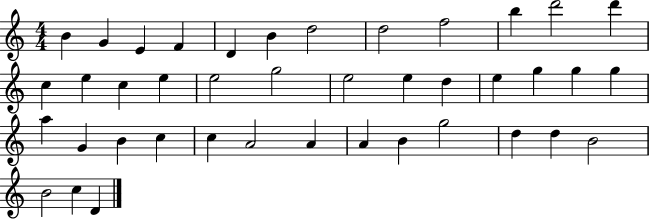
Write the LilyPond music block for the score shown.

{
  \clef treble
  \numericTimeSignature
  \time 4/4
  \key c \major
  b'4 g'4 e'4 f'4 | d'4 b'4 d''2 | d''2 f''2 | b''4 d'''2 d'''4 | \break c''4 e''4 c''4 e''4 | e''2 g''2 | e''2 e''4 d''4 | e''4 g''4 g''4 g''4 | \break a''4 g'4 b'4 c''4 | c''4 a'2 a'4 | a'4 b'4 g''2 | d''4 d''4 b'2 | \break b'2 c''4 d'4 | \bar "|."
}